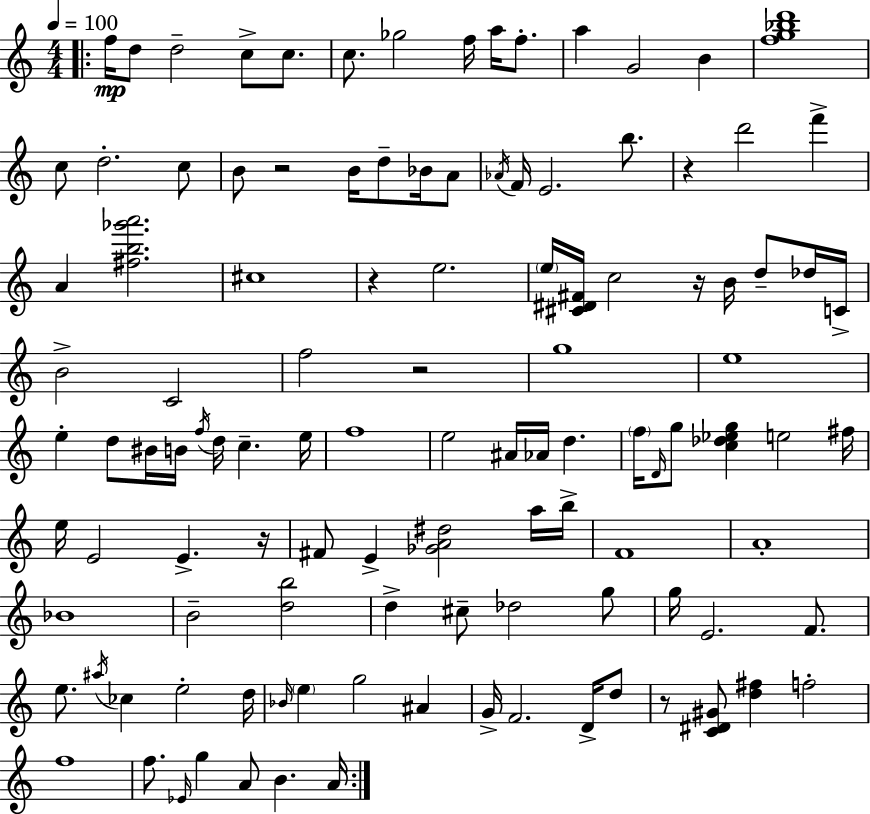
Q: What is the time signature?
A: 4/4